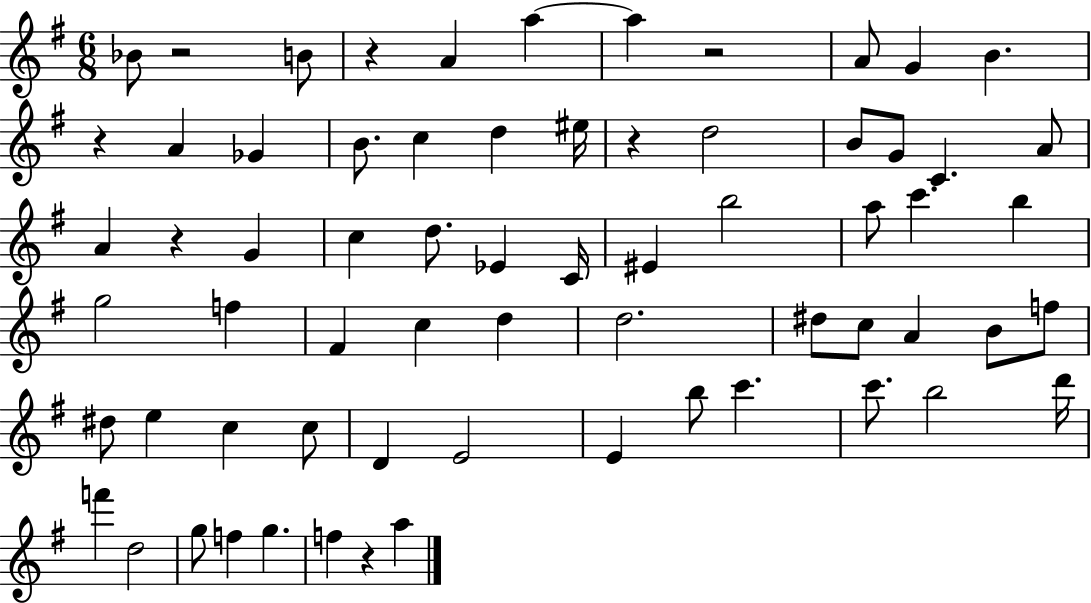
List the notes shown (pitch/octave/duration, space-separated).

Bb4/e R/h B4/e R/q A4/q A5/q A5/q R/h A4/e G4/q B4/q. R/q A4/q Gb4/q B4/e. C5/q D5/q E#5/s R/q D5/h B4/e G4/e C4/q. A4/e A4/q R/q G4/q C5/q D5/e. Eb4/q C4/s E#4/q B5/h A5/e C6/q. B5/q G5/h F5/q F#4/q C5/q D5/q D5/h. D#5/e C5/e A4/q B4/e F5/e D#5/e E5/q C5/q C5/e D4/q E4/h E4/q B5/e C6/q. C6/e. B5/h D6/s F6/q D5/h G5/e F5/q G5/q. F5/q R/q A5/q